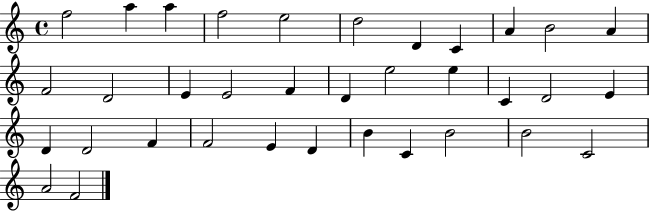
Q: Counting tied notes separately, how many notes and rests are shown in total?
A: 35